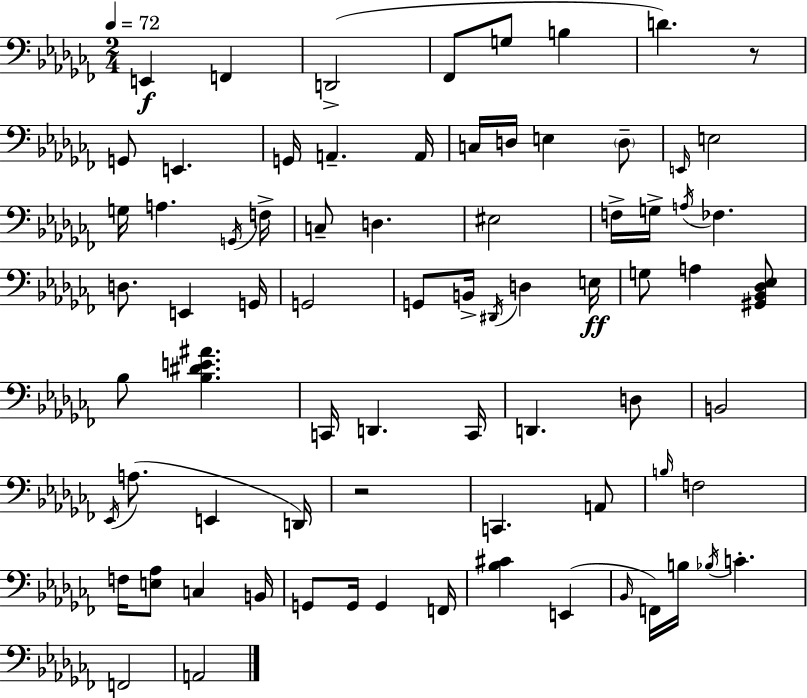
E2/q F2/q D2/h Fb2/e G3/e B3/q D4/q. R/e G2/e E2/q. G2/s A2/q. A2/s C3/s D3/s E3/q D3/e {E2/s} E3/h G3/s A3/q. {G2/s} F3/s C3/e D3/q. E#3/h F3/s G3/s {A3/s} Fb3/q. D3/e. E2/q G2/s G2/h G2/e B2/s {D#2/s} D3/q E3/s G3/e A3/q [G#2,Bb2,Db3,Eb3]/e Bb3/e [Bb3,D#4,E4,A#4]/q. C2/s D2/q. C2/s D2/q. D3/e B2/h {Eb2/s} A3/e. E2/q D2/s R/h C2/q. A2/e {B3/s} F3/h F3/s [E3,Ab3]/e C3/q B2/s G2/e G2/s G2/q F2/s [Bb3,C#4]/q E2/q {Bb2/s} F2/s B3/s {Bb3/s} C4/q. F2/h A2/h